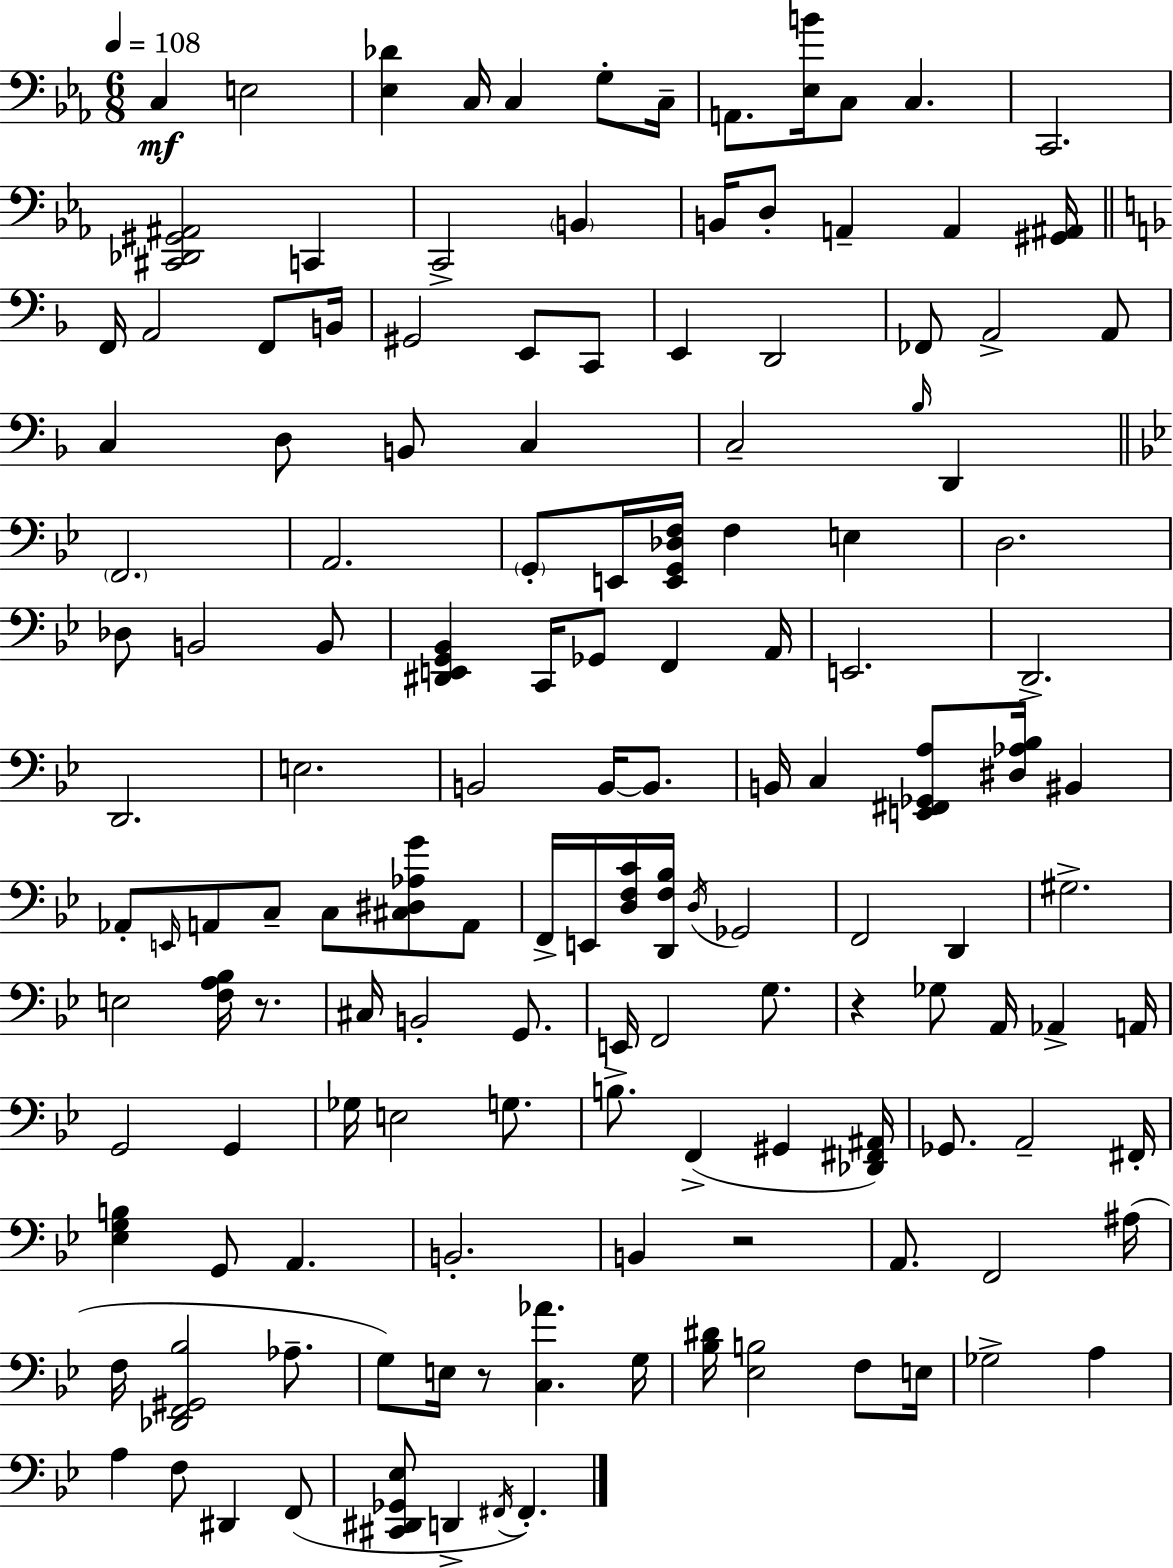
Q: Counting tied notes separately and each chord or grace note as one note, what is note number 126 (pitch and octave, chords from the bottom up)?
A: F3